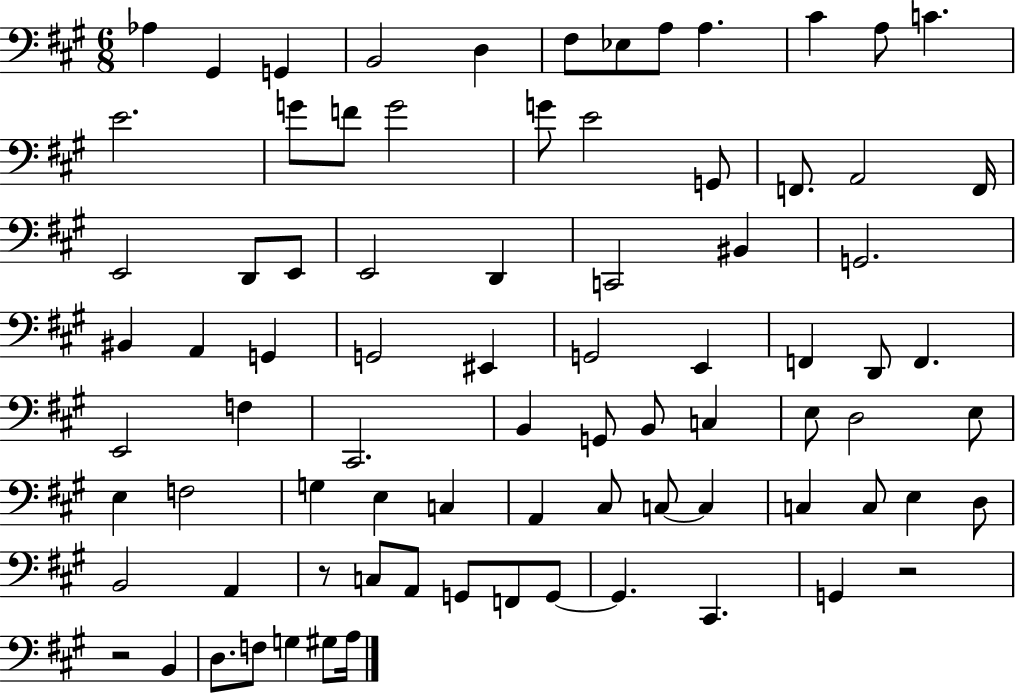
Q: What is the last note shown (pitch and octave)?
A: A3